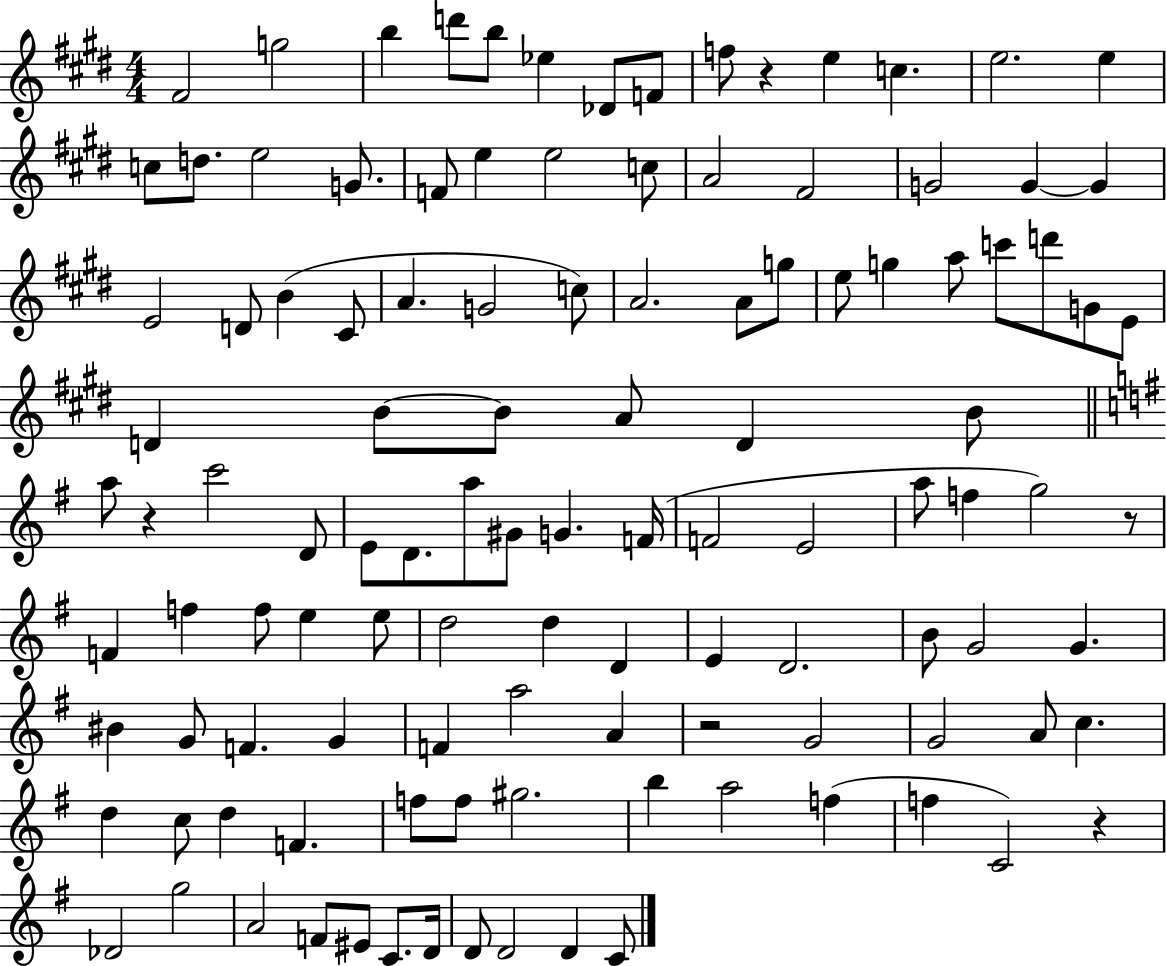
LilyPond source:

{
  \clef treble
  \numericTimeSignature
  \time 4/4
  \key e \major
  fis'2 g''2 | b''4 d'''8 b''8 ees''4 des'8 f'8 | f''8 r4 e''4 c''4. | e''2. e''4 | \break c''8 d''8. e''2 g'8. | f'8 e''4 e''2 c''8 | a'2 fis'2 | g'2 g'4~ g'4 | \break e'2 d'8 b'4( cis'8 | a'4. g'2 c''8) | a'2. a'8 g''8 | e''8 g''4 a''8 c'''8 d'''8 g'8 e'8 | \break d'4 b'8~ b'8 a'8 d'4 b'8 | \bar "||" \break \key e \minor a''8 r4 c'''2 d'8 | e'8 d'8. a''8 gis'8 g'4. f'16( | f'2 e'2 | a''8 f''4 g''2) r8 | \break f'4 f''4 f''8 e''4 e''8 | d''2 d''4 d'4 | e'4 d'2. | b'8 g'2 g'4. | \break bis'4 g'8 f'4. g'4 | f'4 a''2 a'4 | r2 g'2 | g'2 a'8 c''4. | \break d''4 c''8 d''4 f'4. | f''8 f''8 gis''2. | b''4 a''2 f''4( | f''4 c'2) r4 | \break des'2 g''2 | a'2 f'8 eis'8 c'8. d'16 | d'8 d'2 d'4 c'8 | \bar "|."
}